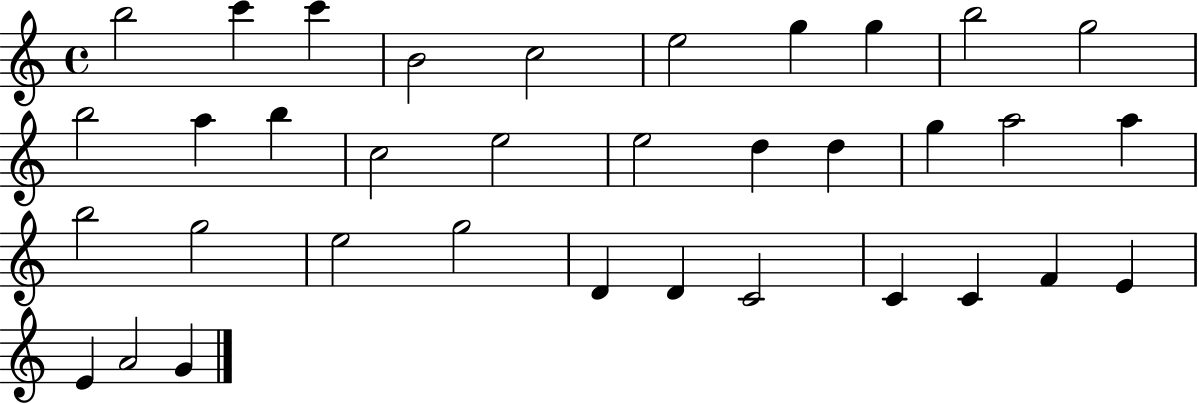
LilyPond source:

{
  \clef treble
  \time 4/4
  \defaultTimeSignature
  \key c \major
  b''2 c'''4 c'''4 | b'2 c''2 | e''2 g''4 g''4 | b''2 g''2 | \break b''2 a''4 b''4 | c''2 e''2 | e''2 d''4 d''4 | g''4 a''2 a''4 | \break b''2 g''2 | e''2 g''2 | d'4 d'4 c'2 | c'4 c'4 f'4 e'4 | \break e'4 a'2 g'4 | \bar "|."
}